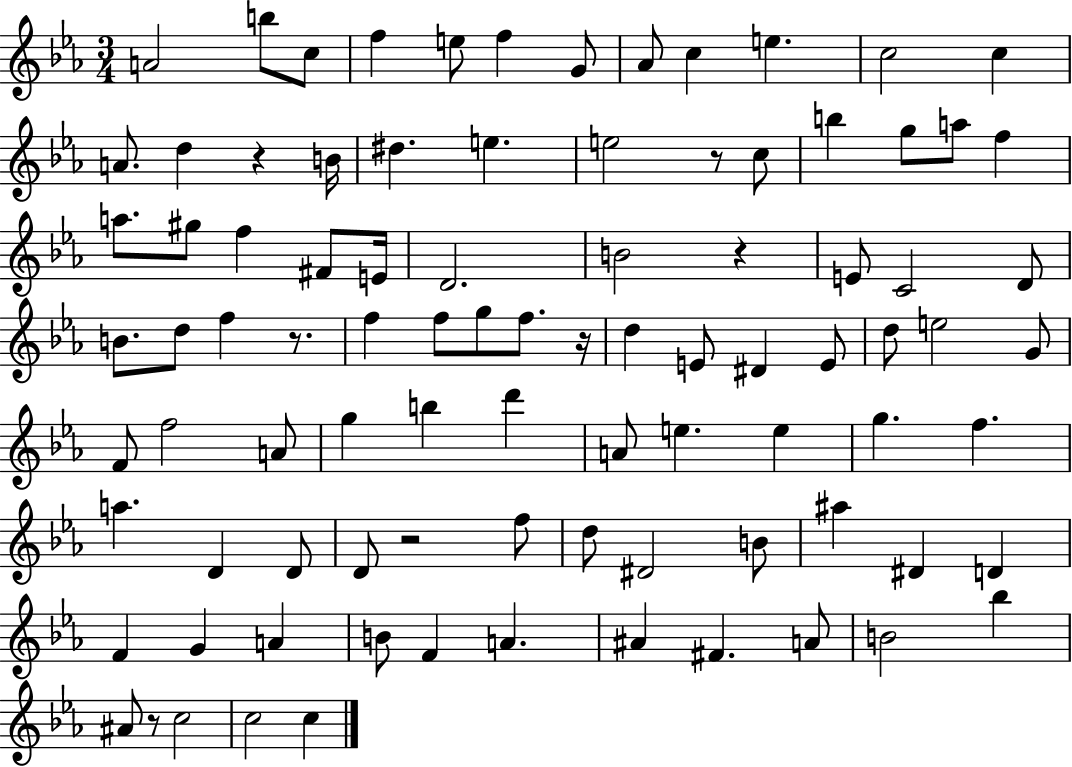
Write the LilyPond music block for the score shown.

{
  \clef treble
  \numericTimeSignature
  \time 3/4
  \key ees \major
  a'2 b''8 c''8 | f''4 e''8 f''4 g'8 | aes'8 c''4 e''4. | c''2 c''4 | \break a'8. d''4 r4 b'16 | dis''4. e''4. | e''2 r8 c''8 | b''4 g''8 a''8 f''4 | \break a''8. gis''8 f''4 fis'8 e'16 | d'2. | b'2 r4 | e'8 c'2 d'8 | \break b'8. d''8 f''4 r8. | f''4 f''8 g''8 f''8. r16 | d''4 e'8 dis'4 e'8 | d''8 e''2 g'8 | \break f'8 f''2 a'8 | g''4 b''4 d'''4 | a'8 e''4. e''4 | g''4. f''4. | \break a''4. d'4 d'8 | d'8 r2 f''8 | d''8 dis'2 b'8 | ais''4 dis'4 d'4 | \break f'4 g'4 a'4 | b'8 f'4 a'4. | ais'4 fis'4. a'8 | b'2 bes''4 | \break ais'8 r8 c''2 | c''2 c''4 | \bar "|."
}